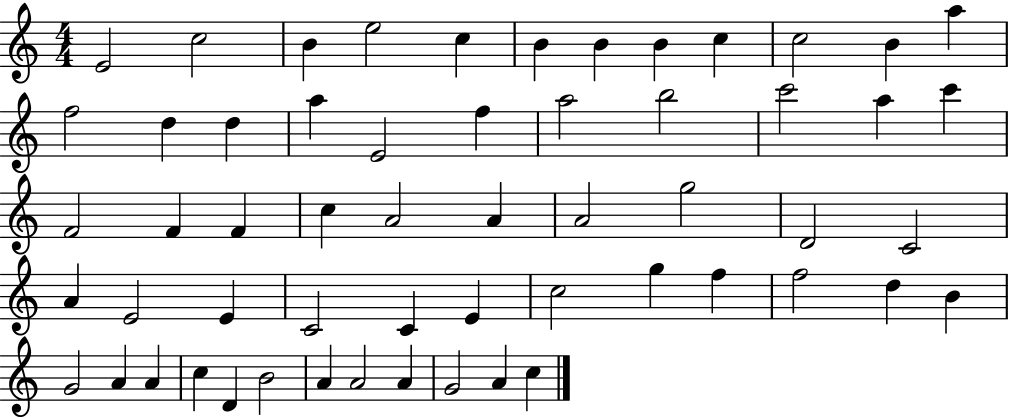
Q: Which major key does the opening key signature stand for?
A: C major